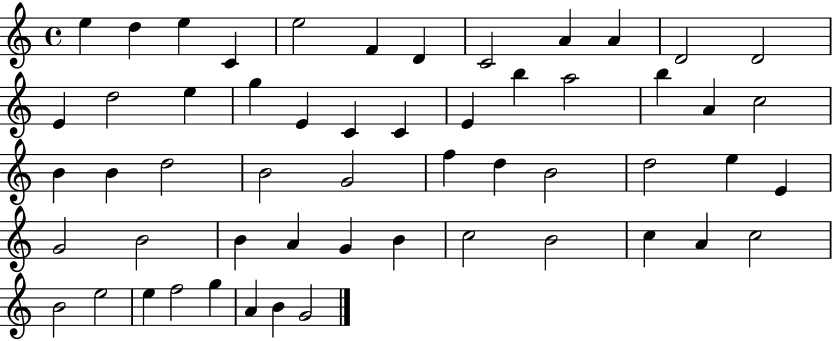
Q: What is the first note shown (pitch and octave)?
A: E5